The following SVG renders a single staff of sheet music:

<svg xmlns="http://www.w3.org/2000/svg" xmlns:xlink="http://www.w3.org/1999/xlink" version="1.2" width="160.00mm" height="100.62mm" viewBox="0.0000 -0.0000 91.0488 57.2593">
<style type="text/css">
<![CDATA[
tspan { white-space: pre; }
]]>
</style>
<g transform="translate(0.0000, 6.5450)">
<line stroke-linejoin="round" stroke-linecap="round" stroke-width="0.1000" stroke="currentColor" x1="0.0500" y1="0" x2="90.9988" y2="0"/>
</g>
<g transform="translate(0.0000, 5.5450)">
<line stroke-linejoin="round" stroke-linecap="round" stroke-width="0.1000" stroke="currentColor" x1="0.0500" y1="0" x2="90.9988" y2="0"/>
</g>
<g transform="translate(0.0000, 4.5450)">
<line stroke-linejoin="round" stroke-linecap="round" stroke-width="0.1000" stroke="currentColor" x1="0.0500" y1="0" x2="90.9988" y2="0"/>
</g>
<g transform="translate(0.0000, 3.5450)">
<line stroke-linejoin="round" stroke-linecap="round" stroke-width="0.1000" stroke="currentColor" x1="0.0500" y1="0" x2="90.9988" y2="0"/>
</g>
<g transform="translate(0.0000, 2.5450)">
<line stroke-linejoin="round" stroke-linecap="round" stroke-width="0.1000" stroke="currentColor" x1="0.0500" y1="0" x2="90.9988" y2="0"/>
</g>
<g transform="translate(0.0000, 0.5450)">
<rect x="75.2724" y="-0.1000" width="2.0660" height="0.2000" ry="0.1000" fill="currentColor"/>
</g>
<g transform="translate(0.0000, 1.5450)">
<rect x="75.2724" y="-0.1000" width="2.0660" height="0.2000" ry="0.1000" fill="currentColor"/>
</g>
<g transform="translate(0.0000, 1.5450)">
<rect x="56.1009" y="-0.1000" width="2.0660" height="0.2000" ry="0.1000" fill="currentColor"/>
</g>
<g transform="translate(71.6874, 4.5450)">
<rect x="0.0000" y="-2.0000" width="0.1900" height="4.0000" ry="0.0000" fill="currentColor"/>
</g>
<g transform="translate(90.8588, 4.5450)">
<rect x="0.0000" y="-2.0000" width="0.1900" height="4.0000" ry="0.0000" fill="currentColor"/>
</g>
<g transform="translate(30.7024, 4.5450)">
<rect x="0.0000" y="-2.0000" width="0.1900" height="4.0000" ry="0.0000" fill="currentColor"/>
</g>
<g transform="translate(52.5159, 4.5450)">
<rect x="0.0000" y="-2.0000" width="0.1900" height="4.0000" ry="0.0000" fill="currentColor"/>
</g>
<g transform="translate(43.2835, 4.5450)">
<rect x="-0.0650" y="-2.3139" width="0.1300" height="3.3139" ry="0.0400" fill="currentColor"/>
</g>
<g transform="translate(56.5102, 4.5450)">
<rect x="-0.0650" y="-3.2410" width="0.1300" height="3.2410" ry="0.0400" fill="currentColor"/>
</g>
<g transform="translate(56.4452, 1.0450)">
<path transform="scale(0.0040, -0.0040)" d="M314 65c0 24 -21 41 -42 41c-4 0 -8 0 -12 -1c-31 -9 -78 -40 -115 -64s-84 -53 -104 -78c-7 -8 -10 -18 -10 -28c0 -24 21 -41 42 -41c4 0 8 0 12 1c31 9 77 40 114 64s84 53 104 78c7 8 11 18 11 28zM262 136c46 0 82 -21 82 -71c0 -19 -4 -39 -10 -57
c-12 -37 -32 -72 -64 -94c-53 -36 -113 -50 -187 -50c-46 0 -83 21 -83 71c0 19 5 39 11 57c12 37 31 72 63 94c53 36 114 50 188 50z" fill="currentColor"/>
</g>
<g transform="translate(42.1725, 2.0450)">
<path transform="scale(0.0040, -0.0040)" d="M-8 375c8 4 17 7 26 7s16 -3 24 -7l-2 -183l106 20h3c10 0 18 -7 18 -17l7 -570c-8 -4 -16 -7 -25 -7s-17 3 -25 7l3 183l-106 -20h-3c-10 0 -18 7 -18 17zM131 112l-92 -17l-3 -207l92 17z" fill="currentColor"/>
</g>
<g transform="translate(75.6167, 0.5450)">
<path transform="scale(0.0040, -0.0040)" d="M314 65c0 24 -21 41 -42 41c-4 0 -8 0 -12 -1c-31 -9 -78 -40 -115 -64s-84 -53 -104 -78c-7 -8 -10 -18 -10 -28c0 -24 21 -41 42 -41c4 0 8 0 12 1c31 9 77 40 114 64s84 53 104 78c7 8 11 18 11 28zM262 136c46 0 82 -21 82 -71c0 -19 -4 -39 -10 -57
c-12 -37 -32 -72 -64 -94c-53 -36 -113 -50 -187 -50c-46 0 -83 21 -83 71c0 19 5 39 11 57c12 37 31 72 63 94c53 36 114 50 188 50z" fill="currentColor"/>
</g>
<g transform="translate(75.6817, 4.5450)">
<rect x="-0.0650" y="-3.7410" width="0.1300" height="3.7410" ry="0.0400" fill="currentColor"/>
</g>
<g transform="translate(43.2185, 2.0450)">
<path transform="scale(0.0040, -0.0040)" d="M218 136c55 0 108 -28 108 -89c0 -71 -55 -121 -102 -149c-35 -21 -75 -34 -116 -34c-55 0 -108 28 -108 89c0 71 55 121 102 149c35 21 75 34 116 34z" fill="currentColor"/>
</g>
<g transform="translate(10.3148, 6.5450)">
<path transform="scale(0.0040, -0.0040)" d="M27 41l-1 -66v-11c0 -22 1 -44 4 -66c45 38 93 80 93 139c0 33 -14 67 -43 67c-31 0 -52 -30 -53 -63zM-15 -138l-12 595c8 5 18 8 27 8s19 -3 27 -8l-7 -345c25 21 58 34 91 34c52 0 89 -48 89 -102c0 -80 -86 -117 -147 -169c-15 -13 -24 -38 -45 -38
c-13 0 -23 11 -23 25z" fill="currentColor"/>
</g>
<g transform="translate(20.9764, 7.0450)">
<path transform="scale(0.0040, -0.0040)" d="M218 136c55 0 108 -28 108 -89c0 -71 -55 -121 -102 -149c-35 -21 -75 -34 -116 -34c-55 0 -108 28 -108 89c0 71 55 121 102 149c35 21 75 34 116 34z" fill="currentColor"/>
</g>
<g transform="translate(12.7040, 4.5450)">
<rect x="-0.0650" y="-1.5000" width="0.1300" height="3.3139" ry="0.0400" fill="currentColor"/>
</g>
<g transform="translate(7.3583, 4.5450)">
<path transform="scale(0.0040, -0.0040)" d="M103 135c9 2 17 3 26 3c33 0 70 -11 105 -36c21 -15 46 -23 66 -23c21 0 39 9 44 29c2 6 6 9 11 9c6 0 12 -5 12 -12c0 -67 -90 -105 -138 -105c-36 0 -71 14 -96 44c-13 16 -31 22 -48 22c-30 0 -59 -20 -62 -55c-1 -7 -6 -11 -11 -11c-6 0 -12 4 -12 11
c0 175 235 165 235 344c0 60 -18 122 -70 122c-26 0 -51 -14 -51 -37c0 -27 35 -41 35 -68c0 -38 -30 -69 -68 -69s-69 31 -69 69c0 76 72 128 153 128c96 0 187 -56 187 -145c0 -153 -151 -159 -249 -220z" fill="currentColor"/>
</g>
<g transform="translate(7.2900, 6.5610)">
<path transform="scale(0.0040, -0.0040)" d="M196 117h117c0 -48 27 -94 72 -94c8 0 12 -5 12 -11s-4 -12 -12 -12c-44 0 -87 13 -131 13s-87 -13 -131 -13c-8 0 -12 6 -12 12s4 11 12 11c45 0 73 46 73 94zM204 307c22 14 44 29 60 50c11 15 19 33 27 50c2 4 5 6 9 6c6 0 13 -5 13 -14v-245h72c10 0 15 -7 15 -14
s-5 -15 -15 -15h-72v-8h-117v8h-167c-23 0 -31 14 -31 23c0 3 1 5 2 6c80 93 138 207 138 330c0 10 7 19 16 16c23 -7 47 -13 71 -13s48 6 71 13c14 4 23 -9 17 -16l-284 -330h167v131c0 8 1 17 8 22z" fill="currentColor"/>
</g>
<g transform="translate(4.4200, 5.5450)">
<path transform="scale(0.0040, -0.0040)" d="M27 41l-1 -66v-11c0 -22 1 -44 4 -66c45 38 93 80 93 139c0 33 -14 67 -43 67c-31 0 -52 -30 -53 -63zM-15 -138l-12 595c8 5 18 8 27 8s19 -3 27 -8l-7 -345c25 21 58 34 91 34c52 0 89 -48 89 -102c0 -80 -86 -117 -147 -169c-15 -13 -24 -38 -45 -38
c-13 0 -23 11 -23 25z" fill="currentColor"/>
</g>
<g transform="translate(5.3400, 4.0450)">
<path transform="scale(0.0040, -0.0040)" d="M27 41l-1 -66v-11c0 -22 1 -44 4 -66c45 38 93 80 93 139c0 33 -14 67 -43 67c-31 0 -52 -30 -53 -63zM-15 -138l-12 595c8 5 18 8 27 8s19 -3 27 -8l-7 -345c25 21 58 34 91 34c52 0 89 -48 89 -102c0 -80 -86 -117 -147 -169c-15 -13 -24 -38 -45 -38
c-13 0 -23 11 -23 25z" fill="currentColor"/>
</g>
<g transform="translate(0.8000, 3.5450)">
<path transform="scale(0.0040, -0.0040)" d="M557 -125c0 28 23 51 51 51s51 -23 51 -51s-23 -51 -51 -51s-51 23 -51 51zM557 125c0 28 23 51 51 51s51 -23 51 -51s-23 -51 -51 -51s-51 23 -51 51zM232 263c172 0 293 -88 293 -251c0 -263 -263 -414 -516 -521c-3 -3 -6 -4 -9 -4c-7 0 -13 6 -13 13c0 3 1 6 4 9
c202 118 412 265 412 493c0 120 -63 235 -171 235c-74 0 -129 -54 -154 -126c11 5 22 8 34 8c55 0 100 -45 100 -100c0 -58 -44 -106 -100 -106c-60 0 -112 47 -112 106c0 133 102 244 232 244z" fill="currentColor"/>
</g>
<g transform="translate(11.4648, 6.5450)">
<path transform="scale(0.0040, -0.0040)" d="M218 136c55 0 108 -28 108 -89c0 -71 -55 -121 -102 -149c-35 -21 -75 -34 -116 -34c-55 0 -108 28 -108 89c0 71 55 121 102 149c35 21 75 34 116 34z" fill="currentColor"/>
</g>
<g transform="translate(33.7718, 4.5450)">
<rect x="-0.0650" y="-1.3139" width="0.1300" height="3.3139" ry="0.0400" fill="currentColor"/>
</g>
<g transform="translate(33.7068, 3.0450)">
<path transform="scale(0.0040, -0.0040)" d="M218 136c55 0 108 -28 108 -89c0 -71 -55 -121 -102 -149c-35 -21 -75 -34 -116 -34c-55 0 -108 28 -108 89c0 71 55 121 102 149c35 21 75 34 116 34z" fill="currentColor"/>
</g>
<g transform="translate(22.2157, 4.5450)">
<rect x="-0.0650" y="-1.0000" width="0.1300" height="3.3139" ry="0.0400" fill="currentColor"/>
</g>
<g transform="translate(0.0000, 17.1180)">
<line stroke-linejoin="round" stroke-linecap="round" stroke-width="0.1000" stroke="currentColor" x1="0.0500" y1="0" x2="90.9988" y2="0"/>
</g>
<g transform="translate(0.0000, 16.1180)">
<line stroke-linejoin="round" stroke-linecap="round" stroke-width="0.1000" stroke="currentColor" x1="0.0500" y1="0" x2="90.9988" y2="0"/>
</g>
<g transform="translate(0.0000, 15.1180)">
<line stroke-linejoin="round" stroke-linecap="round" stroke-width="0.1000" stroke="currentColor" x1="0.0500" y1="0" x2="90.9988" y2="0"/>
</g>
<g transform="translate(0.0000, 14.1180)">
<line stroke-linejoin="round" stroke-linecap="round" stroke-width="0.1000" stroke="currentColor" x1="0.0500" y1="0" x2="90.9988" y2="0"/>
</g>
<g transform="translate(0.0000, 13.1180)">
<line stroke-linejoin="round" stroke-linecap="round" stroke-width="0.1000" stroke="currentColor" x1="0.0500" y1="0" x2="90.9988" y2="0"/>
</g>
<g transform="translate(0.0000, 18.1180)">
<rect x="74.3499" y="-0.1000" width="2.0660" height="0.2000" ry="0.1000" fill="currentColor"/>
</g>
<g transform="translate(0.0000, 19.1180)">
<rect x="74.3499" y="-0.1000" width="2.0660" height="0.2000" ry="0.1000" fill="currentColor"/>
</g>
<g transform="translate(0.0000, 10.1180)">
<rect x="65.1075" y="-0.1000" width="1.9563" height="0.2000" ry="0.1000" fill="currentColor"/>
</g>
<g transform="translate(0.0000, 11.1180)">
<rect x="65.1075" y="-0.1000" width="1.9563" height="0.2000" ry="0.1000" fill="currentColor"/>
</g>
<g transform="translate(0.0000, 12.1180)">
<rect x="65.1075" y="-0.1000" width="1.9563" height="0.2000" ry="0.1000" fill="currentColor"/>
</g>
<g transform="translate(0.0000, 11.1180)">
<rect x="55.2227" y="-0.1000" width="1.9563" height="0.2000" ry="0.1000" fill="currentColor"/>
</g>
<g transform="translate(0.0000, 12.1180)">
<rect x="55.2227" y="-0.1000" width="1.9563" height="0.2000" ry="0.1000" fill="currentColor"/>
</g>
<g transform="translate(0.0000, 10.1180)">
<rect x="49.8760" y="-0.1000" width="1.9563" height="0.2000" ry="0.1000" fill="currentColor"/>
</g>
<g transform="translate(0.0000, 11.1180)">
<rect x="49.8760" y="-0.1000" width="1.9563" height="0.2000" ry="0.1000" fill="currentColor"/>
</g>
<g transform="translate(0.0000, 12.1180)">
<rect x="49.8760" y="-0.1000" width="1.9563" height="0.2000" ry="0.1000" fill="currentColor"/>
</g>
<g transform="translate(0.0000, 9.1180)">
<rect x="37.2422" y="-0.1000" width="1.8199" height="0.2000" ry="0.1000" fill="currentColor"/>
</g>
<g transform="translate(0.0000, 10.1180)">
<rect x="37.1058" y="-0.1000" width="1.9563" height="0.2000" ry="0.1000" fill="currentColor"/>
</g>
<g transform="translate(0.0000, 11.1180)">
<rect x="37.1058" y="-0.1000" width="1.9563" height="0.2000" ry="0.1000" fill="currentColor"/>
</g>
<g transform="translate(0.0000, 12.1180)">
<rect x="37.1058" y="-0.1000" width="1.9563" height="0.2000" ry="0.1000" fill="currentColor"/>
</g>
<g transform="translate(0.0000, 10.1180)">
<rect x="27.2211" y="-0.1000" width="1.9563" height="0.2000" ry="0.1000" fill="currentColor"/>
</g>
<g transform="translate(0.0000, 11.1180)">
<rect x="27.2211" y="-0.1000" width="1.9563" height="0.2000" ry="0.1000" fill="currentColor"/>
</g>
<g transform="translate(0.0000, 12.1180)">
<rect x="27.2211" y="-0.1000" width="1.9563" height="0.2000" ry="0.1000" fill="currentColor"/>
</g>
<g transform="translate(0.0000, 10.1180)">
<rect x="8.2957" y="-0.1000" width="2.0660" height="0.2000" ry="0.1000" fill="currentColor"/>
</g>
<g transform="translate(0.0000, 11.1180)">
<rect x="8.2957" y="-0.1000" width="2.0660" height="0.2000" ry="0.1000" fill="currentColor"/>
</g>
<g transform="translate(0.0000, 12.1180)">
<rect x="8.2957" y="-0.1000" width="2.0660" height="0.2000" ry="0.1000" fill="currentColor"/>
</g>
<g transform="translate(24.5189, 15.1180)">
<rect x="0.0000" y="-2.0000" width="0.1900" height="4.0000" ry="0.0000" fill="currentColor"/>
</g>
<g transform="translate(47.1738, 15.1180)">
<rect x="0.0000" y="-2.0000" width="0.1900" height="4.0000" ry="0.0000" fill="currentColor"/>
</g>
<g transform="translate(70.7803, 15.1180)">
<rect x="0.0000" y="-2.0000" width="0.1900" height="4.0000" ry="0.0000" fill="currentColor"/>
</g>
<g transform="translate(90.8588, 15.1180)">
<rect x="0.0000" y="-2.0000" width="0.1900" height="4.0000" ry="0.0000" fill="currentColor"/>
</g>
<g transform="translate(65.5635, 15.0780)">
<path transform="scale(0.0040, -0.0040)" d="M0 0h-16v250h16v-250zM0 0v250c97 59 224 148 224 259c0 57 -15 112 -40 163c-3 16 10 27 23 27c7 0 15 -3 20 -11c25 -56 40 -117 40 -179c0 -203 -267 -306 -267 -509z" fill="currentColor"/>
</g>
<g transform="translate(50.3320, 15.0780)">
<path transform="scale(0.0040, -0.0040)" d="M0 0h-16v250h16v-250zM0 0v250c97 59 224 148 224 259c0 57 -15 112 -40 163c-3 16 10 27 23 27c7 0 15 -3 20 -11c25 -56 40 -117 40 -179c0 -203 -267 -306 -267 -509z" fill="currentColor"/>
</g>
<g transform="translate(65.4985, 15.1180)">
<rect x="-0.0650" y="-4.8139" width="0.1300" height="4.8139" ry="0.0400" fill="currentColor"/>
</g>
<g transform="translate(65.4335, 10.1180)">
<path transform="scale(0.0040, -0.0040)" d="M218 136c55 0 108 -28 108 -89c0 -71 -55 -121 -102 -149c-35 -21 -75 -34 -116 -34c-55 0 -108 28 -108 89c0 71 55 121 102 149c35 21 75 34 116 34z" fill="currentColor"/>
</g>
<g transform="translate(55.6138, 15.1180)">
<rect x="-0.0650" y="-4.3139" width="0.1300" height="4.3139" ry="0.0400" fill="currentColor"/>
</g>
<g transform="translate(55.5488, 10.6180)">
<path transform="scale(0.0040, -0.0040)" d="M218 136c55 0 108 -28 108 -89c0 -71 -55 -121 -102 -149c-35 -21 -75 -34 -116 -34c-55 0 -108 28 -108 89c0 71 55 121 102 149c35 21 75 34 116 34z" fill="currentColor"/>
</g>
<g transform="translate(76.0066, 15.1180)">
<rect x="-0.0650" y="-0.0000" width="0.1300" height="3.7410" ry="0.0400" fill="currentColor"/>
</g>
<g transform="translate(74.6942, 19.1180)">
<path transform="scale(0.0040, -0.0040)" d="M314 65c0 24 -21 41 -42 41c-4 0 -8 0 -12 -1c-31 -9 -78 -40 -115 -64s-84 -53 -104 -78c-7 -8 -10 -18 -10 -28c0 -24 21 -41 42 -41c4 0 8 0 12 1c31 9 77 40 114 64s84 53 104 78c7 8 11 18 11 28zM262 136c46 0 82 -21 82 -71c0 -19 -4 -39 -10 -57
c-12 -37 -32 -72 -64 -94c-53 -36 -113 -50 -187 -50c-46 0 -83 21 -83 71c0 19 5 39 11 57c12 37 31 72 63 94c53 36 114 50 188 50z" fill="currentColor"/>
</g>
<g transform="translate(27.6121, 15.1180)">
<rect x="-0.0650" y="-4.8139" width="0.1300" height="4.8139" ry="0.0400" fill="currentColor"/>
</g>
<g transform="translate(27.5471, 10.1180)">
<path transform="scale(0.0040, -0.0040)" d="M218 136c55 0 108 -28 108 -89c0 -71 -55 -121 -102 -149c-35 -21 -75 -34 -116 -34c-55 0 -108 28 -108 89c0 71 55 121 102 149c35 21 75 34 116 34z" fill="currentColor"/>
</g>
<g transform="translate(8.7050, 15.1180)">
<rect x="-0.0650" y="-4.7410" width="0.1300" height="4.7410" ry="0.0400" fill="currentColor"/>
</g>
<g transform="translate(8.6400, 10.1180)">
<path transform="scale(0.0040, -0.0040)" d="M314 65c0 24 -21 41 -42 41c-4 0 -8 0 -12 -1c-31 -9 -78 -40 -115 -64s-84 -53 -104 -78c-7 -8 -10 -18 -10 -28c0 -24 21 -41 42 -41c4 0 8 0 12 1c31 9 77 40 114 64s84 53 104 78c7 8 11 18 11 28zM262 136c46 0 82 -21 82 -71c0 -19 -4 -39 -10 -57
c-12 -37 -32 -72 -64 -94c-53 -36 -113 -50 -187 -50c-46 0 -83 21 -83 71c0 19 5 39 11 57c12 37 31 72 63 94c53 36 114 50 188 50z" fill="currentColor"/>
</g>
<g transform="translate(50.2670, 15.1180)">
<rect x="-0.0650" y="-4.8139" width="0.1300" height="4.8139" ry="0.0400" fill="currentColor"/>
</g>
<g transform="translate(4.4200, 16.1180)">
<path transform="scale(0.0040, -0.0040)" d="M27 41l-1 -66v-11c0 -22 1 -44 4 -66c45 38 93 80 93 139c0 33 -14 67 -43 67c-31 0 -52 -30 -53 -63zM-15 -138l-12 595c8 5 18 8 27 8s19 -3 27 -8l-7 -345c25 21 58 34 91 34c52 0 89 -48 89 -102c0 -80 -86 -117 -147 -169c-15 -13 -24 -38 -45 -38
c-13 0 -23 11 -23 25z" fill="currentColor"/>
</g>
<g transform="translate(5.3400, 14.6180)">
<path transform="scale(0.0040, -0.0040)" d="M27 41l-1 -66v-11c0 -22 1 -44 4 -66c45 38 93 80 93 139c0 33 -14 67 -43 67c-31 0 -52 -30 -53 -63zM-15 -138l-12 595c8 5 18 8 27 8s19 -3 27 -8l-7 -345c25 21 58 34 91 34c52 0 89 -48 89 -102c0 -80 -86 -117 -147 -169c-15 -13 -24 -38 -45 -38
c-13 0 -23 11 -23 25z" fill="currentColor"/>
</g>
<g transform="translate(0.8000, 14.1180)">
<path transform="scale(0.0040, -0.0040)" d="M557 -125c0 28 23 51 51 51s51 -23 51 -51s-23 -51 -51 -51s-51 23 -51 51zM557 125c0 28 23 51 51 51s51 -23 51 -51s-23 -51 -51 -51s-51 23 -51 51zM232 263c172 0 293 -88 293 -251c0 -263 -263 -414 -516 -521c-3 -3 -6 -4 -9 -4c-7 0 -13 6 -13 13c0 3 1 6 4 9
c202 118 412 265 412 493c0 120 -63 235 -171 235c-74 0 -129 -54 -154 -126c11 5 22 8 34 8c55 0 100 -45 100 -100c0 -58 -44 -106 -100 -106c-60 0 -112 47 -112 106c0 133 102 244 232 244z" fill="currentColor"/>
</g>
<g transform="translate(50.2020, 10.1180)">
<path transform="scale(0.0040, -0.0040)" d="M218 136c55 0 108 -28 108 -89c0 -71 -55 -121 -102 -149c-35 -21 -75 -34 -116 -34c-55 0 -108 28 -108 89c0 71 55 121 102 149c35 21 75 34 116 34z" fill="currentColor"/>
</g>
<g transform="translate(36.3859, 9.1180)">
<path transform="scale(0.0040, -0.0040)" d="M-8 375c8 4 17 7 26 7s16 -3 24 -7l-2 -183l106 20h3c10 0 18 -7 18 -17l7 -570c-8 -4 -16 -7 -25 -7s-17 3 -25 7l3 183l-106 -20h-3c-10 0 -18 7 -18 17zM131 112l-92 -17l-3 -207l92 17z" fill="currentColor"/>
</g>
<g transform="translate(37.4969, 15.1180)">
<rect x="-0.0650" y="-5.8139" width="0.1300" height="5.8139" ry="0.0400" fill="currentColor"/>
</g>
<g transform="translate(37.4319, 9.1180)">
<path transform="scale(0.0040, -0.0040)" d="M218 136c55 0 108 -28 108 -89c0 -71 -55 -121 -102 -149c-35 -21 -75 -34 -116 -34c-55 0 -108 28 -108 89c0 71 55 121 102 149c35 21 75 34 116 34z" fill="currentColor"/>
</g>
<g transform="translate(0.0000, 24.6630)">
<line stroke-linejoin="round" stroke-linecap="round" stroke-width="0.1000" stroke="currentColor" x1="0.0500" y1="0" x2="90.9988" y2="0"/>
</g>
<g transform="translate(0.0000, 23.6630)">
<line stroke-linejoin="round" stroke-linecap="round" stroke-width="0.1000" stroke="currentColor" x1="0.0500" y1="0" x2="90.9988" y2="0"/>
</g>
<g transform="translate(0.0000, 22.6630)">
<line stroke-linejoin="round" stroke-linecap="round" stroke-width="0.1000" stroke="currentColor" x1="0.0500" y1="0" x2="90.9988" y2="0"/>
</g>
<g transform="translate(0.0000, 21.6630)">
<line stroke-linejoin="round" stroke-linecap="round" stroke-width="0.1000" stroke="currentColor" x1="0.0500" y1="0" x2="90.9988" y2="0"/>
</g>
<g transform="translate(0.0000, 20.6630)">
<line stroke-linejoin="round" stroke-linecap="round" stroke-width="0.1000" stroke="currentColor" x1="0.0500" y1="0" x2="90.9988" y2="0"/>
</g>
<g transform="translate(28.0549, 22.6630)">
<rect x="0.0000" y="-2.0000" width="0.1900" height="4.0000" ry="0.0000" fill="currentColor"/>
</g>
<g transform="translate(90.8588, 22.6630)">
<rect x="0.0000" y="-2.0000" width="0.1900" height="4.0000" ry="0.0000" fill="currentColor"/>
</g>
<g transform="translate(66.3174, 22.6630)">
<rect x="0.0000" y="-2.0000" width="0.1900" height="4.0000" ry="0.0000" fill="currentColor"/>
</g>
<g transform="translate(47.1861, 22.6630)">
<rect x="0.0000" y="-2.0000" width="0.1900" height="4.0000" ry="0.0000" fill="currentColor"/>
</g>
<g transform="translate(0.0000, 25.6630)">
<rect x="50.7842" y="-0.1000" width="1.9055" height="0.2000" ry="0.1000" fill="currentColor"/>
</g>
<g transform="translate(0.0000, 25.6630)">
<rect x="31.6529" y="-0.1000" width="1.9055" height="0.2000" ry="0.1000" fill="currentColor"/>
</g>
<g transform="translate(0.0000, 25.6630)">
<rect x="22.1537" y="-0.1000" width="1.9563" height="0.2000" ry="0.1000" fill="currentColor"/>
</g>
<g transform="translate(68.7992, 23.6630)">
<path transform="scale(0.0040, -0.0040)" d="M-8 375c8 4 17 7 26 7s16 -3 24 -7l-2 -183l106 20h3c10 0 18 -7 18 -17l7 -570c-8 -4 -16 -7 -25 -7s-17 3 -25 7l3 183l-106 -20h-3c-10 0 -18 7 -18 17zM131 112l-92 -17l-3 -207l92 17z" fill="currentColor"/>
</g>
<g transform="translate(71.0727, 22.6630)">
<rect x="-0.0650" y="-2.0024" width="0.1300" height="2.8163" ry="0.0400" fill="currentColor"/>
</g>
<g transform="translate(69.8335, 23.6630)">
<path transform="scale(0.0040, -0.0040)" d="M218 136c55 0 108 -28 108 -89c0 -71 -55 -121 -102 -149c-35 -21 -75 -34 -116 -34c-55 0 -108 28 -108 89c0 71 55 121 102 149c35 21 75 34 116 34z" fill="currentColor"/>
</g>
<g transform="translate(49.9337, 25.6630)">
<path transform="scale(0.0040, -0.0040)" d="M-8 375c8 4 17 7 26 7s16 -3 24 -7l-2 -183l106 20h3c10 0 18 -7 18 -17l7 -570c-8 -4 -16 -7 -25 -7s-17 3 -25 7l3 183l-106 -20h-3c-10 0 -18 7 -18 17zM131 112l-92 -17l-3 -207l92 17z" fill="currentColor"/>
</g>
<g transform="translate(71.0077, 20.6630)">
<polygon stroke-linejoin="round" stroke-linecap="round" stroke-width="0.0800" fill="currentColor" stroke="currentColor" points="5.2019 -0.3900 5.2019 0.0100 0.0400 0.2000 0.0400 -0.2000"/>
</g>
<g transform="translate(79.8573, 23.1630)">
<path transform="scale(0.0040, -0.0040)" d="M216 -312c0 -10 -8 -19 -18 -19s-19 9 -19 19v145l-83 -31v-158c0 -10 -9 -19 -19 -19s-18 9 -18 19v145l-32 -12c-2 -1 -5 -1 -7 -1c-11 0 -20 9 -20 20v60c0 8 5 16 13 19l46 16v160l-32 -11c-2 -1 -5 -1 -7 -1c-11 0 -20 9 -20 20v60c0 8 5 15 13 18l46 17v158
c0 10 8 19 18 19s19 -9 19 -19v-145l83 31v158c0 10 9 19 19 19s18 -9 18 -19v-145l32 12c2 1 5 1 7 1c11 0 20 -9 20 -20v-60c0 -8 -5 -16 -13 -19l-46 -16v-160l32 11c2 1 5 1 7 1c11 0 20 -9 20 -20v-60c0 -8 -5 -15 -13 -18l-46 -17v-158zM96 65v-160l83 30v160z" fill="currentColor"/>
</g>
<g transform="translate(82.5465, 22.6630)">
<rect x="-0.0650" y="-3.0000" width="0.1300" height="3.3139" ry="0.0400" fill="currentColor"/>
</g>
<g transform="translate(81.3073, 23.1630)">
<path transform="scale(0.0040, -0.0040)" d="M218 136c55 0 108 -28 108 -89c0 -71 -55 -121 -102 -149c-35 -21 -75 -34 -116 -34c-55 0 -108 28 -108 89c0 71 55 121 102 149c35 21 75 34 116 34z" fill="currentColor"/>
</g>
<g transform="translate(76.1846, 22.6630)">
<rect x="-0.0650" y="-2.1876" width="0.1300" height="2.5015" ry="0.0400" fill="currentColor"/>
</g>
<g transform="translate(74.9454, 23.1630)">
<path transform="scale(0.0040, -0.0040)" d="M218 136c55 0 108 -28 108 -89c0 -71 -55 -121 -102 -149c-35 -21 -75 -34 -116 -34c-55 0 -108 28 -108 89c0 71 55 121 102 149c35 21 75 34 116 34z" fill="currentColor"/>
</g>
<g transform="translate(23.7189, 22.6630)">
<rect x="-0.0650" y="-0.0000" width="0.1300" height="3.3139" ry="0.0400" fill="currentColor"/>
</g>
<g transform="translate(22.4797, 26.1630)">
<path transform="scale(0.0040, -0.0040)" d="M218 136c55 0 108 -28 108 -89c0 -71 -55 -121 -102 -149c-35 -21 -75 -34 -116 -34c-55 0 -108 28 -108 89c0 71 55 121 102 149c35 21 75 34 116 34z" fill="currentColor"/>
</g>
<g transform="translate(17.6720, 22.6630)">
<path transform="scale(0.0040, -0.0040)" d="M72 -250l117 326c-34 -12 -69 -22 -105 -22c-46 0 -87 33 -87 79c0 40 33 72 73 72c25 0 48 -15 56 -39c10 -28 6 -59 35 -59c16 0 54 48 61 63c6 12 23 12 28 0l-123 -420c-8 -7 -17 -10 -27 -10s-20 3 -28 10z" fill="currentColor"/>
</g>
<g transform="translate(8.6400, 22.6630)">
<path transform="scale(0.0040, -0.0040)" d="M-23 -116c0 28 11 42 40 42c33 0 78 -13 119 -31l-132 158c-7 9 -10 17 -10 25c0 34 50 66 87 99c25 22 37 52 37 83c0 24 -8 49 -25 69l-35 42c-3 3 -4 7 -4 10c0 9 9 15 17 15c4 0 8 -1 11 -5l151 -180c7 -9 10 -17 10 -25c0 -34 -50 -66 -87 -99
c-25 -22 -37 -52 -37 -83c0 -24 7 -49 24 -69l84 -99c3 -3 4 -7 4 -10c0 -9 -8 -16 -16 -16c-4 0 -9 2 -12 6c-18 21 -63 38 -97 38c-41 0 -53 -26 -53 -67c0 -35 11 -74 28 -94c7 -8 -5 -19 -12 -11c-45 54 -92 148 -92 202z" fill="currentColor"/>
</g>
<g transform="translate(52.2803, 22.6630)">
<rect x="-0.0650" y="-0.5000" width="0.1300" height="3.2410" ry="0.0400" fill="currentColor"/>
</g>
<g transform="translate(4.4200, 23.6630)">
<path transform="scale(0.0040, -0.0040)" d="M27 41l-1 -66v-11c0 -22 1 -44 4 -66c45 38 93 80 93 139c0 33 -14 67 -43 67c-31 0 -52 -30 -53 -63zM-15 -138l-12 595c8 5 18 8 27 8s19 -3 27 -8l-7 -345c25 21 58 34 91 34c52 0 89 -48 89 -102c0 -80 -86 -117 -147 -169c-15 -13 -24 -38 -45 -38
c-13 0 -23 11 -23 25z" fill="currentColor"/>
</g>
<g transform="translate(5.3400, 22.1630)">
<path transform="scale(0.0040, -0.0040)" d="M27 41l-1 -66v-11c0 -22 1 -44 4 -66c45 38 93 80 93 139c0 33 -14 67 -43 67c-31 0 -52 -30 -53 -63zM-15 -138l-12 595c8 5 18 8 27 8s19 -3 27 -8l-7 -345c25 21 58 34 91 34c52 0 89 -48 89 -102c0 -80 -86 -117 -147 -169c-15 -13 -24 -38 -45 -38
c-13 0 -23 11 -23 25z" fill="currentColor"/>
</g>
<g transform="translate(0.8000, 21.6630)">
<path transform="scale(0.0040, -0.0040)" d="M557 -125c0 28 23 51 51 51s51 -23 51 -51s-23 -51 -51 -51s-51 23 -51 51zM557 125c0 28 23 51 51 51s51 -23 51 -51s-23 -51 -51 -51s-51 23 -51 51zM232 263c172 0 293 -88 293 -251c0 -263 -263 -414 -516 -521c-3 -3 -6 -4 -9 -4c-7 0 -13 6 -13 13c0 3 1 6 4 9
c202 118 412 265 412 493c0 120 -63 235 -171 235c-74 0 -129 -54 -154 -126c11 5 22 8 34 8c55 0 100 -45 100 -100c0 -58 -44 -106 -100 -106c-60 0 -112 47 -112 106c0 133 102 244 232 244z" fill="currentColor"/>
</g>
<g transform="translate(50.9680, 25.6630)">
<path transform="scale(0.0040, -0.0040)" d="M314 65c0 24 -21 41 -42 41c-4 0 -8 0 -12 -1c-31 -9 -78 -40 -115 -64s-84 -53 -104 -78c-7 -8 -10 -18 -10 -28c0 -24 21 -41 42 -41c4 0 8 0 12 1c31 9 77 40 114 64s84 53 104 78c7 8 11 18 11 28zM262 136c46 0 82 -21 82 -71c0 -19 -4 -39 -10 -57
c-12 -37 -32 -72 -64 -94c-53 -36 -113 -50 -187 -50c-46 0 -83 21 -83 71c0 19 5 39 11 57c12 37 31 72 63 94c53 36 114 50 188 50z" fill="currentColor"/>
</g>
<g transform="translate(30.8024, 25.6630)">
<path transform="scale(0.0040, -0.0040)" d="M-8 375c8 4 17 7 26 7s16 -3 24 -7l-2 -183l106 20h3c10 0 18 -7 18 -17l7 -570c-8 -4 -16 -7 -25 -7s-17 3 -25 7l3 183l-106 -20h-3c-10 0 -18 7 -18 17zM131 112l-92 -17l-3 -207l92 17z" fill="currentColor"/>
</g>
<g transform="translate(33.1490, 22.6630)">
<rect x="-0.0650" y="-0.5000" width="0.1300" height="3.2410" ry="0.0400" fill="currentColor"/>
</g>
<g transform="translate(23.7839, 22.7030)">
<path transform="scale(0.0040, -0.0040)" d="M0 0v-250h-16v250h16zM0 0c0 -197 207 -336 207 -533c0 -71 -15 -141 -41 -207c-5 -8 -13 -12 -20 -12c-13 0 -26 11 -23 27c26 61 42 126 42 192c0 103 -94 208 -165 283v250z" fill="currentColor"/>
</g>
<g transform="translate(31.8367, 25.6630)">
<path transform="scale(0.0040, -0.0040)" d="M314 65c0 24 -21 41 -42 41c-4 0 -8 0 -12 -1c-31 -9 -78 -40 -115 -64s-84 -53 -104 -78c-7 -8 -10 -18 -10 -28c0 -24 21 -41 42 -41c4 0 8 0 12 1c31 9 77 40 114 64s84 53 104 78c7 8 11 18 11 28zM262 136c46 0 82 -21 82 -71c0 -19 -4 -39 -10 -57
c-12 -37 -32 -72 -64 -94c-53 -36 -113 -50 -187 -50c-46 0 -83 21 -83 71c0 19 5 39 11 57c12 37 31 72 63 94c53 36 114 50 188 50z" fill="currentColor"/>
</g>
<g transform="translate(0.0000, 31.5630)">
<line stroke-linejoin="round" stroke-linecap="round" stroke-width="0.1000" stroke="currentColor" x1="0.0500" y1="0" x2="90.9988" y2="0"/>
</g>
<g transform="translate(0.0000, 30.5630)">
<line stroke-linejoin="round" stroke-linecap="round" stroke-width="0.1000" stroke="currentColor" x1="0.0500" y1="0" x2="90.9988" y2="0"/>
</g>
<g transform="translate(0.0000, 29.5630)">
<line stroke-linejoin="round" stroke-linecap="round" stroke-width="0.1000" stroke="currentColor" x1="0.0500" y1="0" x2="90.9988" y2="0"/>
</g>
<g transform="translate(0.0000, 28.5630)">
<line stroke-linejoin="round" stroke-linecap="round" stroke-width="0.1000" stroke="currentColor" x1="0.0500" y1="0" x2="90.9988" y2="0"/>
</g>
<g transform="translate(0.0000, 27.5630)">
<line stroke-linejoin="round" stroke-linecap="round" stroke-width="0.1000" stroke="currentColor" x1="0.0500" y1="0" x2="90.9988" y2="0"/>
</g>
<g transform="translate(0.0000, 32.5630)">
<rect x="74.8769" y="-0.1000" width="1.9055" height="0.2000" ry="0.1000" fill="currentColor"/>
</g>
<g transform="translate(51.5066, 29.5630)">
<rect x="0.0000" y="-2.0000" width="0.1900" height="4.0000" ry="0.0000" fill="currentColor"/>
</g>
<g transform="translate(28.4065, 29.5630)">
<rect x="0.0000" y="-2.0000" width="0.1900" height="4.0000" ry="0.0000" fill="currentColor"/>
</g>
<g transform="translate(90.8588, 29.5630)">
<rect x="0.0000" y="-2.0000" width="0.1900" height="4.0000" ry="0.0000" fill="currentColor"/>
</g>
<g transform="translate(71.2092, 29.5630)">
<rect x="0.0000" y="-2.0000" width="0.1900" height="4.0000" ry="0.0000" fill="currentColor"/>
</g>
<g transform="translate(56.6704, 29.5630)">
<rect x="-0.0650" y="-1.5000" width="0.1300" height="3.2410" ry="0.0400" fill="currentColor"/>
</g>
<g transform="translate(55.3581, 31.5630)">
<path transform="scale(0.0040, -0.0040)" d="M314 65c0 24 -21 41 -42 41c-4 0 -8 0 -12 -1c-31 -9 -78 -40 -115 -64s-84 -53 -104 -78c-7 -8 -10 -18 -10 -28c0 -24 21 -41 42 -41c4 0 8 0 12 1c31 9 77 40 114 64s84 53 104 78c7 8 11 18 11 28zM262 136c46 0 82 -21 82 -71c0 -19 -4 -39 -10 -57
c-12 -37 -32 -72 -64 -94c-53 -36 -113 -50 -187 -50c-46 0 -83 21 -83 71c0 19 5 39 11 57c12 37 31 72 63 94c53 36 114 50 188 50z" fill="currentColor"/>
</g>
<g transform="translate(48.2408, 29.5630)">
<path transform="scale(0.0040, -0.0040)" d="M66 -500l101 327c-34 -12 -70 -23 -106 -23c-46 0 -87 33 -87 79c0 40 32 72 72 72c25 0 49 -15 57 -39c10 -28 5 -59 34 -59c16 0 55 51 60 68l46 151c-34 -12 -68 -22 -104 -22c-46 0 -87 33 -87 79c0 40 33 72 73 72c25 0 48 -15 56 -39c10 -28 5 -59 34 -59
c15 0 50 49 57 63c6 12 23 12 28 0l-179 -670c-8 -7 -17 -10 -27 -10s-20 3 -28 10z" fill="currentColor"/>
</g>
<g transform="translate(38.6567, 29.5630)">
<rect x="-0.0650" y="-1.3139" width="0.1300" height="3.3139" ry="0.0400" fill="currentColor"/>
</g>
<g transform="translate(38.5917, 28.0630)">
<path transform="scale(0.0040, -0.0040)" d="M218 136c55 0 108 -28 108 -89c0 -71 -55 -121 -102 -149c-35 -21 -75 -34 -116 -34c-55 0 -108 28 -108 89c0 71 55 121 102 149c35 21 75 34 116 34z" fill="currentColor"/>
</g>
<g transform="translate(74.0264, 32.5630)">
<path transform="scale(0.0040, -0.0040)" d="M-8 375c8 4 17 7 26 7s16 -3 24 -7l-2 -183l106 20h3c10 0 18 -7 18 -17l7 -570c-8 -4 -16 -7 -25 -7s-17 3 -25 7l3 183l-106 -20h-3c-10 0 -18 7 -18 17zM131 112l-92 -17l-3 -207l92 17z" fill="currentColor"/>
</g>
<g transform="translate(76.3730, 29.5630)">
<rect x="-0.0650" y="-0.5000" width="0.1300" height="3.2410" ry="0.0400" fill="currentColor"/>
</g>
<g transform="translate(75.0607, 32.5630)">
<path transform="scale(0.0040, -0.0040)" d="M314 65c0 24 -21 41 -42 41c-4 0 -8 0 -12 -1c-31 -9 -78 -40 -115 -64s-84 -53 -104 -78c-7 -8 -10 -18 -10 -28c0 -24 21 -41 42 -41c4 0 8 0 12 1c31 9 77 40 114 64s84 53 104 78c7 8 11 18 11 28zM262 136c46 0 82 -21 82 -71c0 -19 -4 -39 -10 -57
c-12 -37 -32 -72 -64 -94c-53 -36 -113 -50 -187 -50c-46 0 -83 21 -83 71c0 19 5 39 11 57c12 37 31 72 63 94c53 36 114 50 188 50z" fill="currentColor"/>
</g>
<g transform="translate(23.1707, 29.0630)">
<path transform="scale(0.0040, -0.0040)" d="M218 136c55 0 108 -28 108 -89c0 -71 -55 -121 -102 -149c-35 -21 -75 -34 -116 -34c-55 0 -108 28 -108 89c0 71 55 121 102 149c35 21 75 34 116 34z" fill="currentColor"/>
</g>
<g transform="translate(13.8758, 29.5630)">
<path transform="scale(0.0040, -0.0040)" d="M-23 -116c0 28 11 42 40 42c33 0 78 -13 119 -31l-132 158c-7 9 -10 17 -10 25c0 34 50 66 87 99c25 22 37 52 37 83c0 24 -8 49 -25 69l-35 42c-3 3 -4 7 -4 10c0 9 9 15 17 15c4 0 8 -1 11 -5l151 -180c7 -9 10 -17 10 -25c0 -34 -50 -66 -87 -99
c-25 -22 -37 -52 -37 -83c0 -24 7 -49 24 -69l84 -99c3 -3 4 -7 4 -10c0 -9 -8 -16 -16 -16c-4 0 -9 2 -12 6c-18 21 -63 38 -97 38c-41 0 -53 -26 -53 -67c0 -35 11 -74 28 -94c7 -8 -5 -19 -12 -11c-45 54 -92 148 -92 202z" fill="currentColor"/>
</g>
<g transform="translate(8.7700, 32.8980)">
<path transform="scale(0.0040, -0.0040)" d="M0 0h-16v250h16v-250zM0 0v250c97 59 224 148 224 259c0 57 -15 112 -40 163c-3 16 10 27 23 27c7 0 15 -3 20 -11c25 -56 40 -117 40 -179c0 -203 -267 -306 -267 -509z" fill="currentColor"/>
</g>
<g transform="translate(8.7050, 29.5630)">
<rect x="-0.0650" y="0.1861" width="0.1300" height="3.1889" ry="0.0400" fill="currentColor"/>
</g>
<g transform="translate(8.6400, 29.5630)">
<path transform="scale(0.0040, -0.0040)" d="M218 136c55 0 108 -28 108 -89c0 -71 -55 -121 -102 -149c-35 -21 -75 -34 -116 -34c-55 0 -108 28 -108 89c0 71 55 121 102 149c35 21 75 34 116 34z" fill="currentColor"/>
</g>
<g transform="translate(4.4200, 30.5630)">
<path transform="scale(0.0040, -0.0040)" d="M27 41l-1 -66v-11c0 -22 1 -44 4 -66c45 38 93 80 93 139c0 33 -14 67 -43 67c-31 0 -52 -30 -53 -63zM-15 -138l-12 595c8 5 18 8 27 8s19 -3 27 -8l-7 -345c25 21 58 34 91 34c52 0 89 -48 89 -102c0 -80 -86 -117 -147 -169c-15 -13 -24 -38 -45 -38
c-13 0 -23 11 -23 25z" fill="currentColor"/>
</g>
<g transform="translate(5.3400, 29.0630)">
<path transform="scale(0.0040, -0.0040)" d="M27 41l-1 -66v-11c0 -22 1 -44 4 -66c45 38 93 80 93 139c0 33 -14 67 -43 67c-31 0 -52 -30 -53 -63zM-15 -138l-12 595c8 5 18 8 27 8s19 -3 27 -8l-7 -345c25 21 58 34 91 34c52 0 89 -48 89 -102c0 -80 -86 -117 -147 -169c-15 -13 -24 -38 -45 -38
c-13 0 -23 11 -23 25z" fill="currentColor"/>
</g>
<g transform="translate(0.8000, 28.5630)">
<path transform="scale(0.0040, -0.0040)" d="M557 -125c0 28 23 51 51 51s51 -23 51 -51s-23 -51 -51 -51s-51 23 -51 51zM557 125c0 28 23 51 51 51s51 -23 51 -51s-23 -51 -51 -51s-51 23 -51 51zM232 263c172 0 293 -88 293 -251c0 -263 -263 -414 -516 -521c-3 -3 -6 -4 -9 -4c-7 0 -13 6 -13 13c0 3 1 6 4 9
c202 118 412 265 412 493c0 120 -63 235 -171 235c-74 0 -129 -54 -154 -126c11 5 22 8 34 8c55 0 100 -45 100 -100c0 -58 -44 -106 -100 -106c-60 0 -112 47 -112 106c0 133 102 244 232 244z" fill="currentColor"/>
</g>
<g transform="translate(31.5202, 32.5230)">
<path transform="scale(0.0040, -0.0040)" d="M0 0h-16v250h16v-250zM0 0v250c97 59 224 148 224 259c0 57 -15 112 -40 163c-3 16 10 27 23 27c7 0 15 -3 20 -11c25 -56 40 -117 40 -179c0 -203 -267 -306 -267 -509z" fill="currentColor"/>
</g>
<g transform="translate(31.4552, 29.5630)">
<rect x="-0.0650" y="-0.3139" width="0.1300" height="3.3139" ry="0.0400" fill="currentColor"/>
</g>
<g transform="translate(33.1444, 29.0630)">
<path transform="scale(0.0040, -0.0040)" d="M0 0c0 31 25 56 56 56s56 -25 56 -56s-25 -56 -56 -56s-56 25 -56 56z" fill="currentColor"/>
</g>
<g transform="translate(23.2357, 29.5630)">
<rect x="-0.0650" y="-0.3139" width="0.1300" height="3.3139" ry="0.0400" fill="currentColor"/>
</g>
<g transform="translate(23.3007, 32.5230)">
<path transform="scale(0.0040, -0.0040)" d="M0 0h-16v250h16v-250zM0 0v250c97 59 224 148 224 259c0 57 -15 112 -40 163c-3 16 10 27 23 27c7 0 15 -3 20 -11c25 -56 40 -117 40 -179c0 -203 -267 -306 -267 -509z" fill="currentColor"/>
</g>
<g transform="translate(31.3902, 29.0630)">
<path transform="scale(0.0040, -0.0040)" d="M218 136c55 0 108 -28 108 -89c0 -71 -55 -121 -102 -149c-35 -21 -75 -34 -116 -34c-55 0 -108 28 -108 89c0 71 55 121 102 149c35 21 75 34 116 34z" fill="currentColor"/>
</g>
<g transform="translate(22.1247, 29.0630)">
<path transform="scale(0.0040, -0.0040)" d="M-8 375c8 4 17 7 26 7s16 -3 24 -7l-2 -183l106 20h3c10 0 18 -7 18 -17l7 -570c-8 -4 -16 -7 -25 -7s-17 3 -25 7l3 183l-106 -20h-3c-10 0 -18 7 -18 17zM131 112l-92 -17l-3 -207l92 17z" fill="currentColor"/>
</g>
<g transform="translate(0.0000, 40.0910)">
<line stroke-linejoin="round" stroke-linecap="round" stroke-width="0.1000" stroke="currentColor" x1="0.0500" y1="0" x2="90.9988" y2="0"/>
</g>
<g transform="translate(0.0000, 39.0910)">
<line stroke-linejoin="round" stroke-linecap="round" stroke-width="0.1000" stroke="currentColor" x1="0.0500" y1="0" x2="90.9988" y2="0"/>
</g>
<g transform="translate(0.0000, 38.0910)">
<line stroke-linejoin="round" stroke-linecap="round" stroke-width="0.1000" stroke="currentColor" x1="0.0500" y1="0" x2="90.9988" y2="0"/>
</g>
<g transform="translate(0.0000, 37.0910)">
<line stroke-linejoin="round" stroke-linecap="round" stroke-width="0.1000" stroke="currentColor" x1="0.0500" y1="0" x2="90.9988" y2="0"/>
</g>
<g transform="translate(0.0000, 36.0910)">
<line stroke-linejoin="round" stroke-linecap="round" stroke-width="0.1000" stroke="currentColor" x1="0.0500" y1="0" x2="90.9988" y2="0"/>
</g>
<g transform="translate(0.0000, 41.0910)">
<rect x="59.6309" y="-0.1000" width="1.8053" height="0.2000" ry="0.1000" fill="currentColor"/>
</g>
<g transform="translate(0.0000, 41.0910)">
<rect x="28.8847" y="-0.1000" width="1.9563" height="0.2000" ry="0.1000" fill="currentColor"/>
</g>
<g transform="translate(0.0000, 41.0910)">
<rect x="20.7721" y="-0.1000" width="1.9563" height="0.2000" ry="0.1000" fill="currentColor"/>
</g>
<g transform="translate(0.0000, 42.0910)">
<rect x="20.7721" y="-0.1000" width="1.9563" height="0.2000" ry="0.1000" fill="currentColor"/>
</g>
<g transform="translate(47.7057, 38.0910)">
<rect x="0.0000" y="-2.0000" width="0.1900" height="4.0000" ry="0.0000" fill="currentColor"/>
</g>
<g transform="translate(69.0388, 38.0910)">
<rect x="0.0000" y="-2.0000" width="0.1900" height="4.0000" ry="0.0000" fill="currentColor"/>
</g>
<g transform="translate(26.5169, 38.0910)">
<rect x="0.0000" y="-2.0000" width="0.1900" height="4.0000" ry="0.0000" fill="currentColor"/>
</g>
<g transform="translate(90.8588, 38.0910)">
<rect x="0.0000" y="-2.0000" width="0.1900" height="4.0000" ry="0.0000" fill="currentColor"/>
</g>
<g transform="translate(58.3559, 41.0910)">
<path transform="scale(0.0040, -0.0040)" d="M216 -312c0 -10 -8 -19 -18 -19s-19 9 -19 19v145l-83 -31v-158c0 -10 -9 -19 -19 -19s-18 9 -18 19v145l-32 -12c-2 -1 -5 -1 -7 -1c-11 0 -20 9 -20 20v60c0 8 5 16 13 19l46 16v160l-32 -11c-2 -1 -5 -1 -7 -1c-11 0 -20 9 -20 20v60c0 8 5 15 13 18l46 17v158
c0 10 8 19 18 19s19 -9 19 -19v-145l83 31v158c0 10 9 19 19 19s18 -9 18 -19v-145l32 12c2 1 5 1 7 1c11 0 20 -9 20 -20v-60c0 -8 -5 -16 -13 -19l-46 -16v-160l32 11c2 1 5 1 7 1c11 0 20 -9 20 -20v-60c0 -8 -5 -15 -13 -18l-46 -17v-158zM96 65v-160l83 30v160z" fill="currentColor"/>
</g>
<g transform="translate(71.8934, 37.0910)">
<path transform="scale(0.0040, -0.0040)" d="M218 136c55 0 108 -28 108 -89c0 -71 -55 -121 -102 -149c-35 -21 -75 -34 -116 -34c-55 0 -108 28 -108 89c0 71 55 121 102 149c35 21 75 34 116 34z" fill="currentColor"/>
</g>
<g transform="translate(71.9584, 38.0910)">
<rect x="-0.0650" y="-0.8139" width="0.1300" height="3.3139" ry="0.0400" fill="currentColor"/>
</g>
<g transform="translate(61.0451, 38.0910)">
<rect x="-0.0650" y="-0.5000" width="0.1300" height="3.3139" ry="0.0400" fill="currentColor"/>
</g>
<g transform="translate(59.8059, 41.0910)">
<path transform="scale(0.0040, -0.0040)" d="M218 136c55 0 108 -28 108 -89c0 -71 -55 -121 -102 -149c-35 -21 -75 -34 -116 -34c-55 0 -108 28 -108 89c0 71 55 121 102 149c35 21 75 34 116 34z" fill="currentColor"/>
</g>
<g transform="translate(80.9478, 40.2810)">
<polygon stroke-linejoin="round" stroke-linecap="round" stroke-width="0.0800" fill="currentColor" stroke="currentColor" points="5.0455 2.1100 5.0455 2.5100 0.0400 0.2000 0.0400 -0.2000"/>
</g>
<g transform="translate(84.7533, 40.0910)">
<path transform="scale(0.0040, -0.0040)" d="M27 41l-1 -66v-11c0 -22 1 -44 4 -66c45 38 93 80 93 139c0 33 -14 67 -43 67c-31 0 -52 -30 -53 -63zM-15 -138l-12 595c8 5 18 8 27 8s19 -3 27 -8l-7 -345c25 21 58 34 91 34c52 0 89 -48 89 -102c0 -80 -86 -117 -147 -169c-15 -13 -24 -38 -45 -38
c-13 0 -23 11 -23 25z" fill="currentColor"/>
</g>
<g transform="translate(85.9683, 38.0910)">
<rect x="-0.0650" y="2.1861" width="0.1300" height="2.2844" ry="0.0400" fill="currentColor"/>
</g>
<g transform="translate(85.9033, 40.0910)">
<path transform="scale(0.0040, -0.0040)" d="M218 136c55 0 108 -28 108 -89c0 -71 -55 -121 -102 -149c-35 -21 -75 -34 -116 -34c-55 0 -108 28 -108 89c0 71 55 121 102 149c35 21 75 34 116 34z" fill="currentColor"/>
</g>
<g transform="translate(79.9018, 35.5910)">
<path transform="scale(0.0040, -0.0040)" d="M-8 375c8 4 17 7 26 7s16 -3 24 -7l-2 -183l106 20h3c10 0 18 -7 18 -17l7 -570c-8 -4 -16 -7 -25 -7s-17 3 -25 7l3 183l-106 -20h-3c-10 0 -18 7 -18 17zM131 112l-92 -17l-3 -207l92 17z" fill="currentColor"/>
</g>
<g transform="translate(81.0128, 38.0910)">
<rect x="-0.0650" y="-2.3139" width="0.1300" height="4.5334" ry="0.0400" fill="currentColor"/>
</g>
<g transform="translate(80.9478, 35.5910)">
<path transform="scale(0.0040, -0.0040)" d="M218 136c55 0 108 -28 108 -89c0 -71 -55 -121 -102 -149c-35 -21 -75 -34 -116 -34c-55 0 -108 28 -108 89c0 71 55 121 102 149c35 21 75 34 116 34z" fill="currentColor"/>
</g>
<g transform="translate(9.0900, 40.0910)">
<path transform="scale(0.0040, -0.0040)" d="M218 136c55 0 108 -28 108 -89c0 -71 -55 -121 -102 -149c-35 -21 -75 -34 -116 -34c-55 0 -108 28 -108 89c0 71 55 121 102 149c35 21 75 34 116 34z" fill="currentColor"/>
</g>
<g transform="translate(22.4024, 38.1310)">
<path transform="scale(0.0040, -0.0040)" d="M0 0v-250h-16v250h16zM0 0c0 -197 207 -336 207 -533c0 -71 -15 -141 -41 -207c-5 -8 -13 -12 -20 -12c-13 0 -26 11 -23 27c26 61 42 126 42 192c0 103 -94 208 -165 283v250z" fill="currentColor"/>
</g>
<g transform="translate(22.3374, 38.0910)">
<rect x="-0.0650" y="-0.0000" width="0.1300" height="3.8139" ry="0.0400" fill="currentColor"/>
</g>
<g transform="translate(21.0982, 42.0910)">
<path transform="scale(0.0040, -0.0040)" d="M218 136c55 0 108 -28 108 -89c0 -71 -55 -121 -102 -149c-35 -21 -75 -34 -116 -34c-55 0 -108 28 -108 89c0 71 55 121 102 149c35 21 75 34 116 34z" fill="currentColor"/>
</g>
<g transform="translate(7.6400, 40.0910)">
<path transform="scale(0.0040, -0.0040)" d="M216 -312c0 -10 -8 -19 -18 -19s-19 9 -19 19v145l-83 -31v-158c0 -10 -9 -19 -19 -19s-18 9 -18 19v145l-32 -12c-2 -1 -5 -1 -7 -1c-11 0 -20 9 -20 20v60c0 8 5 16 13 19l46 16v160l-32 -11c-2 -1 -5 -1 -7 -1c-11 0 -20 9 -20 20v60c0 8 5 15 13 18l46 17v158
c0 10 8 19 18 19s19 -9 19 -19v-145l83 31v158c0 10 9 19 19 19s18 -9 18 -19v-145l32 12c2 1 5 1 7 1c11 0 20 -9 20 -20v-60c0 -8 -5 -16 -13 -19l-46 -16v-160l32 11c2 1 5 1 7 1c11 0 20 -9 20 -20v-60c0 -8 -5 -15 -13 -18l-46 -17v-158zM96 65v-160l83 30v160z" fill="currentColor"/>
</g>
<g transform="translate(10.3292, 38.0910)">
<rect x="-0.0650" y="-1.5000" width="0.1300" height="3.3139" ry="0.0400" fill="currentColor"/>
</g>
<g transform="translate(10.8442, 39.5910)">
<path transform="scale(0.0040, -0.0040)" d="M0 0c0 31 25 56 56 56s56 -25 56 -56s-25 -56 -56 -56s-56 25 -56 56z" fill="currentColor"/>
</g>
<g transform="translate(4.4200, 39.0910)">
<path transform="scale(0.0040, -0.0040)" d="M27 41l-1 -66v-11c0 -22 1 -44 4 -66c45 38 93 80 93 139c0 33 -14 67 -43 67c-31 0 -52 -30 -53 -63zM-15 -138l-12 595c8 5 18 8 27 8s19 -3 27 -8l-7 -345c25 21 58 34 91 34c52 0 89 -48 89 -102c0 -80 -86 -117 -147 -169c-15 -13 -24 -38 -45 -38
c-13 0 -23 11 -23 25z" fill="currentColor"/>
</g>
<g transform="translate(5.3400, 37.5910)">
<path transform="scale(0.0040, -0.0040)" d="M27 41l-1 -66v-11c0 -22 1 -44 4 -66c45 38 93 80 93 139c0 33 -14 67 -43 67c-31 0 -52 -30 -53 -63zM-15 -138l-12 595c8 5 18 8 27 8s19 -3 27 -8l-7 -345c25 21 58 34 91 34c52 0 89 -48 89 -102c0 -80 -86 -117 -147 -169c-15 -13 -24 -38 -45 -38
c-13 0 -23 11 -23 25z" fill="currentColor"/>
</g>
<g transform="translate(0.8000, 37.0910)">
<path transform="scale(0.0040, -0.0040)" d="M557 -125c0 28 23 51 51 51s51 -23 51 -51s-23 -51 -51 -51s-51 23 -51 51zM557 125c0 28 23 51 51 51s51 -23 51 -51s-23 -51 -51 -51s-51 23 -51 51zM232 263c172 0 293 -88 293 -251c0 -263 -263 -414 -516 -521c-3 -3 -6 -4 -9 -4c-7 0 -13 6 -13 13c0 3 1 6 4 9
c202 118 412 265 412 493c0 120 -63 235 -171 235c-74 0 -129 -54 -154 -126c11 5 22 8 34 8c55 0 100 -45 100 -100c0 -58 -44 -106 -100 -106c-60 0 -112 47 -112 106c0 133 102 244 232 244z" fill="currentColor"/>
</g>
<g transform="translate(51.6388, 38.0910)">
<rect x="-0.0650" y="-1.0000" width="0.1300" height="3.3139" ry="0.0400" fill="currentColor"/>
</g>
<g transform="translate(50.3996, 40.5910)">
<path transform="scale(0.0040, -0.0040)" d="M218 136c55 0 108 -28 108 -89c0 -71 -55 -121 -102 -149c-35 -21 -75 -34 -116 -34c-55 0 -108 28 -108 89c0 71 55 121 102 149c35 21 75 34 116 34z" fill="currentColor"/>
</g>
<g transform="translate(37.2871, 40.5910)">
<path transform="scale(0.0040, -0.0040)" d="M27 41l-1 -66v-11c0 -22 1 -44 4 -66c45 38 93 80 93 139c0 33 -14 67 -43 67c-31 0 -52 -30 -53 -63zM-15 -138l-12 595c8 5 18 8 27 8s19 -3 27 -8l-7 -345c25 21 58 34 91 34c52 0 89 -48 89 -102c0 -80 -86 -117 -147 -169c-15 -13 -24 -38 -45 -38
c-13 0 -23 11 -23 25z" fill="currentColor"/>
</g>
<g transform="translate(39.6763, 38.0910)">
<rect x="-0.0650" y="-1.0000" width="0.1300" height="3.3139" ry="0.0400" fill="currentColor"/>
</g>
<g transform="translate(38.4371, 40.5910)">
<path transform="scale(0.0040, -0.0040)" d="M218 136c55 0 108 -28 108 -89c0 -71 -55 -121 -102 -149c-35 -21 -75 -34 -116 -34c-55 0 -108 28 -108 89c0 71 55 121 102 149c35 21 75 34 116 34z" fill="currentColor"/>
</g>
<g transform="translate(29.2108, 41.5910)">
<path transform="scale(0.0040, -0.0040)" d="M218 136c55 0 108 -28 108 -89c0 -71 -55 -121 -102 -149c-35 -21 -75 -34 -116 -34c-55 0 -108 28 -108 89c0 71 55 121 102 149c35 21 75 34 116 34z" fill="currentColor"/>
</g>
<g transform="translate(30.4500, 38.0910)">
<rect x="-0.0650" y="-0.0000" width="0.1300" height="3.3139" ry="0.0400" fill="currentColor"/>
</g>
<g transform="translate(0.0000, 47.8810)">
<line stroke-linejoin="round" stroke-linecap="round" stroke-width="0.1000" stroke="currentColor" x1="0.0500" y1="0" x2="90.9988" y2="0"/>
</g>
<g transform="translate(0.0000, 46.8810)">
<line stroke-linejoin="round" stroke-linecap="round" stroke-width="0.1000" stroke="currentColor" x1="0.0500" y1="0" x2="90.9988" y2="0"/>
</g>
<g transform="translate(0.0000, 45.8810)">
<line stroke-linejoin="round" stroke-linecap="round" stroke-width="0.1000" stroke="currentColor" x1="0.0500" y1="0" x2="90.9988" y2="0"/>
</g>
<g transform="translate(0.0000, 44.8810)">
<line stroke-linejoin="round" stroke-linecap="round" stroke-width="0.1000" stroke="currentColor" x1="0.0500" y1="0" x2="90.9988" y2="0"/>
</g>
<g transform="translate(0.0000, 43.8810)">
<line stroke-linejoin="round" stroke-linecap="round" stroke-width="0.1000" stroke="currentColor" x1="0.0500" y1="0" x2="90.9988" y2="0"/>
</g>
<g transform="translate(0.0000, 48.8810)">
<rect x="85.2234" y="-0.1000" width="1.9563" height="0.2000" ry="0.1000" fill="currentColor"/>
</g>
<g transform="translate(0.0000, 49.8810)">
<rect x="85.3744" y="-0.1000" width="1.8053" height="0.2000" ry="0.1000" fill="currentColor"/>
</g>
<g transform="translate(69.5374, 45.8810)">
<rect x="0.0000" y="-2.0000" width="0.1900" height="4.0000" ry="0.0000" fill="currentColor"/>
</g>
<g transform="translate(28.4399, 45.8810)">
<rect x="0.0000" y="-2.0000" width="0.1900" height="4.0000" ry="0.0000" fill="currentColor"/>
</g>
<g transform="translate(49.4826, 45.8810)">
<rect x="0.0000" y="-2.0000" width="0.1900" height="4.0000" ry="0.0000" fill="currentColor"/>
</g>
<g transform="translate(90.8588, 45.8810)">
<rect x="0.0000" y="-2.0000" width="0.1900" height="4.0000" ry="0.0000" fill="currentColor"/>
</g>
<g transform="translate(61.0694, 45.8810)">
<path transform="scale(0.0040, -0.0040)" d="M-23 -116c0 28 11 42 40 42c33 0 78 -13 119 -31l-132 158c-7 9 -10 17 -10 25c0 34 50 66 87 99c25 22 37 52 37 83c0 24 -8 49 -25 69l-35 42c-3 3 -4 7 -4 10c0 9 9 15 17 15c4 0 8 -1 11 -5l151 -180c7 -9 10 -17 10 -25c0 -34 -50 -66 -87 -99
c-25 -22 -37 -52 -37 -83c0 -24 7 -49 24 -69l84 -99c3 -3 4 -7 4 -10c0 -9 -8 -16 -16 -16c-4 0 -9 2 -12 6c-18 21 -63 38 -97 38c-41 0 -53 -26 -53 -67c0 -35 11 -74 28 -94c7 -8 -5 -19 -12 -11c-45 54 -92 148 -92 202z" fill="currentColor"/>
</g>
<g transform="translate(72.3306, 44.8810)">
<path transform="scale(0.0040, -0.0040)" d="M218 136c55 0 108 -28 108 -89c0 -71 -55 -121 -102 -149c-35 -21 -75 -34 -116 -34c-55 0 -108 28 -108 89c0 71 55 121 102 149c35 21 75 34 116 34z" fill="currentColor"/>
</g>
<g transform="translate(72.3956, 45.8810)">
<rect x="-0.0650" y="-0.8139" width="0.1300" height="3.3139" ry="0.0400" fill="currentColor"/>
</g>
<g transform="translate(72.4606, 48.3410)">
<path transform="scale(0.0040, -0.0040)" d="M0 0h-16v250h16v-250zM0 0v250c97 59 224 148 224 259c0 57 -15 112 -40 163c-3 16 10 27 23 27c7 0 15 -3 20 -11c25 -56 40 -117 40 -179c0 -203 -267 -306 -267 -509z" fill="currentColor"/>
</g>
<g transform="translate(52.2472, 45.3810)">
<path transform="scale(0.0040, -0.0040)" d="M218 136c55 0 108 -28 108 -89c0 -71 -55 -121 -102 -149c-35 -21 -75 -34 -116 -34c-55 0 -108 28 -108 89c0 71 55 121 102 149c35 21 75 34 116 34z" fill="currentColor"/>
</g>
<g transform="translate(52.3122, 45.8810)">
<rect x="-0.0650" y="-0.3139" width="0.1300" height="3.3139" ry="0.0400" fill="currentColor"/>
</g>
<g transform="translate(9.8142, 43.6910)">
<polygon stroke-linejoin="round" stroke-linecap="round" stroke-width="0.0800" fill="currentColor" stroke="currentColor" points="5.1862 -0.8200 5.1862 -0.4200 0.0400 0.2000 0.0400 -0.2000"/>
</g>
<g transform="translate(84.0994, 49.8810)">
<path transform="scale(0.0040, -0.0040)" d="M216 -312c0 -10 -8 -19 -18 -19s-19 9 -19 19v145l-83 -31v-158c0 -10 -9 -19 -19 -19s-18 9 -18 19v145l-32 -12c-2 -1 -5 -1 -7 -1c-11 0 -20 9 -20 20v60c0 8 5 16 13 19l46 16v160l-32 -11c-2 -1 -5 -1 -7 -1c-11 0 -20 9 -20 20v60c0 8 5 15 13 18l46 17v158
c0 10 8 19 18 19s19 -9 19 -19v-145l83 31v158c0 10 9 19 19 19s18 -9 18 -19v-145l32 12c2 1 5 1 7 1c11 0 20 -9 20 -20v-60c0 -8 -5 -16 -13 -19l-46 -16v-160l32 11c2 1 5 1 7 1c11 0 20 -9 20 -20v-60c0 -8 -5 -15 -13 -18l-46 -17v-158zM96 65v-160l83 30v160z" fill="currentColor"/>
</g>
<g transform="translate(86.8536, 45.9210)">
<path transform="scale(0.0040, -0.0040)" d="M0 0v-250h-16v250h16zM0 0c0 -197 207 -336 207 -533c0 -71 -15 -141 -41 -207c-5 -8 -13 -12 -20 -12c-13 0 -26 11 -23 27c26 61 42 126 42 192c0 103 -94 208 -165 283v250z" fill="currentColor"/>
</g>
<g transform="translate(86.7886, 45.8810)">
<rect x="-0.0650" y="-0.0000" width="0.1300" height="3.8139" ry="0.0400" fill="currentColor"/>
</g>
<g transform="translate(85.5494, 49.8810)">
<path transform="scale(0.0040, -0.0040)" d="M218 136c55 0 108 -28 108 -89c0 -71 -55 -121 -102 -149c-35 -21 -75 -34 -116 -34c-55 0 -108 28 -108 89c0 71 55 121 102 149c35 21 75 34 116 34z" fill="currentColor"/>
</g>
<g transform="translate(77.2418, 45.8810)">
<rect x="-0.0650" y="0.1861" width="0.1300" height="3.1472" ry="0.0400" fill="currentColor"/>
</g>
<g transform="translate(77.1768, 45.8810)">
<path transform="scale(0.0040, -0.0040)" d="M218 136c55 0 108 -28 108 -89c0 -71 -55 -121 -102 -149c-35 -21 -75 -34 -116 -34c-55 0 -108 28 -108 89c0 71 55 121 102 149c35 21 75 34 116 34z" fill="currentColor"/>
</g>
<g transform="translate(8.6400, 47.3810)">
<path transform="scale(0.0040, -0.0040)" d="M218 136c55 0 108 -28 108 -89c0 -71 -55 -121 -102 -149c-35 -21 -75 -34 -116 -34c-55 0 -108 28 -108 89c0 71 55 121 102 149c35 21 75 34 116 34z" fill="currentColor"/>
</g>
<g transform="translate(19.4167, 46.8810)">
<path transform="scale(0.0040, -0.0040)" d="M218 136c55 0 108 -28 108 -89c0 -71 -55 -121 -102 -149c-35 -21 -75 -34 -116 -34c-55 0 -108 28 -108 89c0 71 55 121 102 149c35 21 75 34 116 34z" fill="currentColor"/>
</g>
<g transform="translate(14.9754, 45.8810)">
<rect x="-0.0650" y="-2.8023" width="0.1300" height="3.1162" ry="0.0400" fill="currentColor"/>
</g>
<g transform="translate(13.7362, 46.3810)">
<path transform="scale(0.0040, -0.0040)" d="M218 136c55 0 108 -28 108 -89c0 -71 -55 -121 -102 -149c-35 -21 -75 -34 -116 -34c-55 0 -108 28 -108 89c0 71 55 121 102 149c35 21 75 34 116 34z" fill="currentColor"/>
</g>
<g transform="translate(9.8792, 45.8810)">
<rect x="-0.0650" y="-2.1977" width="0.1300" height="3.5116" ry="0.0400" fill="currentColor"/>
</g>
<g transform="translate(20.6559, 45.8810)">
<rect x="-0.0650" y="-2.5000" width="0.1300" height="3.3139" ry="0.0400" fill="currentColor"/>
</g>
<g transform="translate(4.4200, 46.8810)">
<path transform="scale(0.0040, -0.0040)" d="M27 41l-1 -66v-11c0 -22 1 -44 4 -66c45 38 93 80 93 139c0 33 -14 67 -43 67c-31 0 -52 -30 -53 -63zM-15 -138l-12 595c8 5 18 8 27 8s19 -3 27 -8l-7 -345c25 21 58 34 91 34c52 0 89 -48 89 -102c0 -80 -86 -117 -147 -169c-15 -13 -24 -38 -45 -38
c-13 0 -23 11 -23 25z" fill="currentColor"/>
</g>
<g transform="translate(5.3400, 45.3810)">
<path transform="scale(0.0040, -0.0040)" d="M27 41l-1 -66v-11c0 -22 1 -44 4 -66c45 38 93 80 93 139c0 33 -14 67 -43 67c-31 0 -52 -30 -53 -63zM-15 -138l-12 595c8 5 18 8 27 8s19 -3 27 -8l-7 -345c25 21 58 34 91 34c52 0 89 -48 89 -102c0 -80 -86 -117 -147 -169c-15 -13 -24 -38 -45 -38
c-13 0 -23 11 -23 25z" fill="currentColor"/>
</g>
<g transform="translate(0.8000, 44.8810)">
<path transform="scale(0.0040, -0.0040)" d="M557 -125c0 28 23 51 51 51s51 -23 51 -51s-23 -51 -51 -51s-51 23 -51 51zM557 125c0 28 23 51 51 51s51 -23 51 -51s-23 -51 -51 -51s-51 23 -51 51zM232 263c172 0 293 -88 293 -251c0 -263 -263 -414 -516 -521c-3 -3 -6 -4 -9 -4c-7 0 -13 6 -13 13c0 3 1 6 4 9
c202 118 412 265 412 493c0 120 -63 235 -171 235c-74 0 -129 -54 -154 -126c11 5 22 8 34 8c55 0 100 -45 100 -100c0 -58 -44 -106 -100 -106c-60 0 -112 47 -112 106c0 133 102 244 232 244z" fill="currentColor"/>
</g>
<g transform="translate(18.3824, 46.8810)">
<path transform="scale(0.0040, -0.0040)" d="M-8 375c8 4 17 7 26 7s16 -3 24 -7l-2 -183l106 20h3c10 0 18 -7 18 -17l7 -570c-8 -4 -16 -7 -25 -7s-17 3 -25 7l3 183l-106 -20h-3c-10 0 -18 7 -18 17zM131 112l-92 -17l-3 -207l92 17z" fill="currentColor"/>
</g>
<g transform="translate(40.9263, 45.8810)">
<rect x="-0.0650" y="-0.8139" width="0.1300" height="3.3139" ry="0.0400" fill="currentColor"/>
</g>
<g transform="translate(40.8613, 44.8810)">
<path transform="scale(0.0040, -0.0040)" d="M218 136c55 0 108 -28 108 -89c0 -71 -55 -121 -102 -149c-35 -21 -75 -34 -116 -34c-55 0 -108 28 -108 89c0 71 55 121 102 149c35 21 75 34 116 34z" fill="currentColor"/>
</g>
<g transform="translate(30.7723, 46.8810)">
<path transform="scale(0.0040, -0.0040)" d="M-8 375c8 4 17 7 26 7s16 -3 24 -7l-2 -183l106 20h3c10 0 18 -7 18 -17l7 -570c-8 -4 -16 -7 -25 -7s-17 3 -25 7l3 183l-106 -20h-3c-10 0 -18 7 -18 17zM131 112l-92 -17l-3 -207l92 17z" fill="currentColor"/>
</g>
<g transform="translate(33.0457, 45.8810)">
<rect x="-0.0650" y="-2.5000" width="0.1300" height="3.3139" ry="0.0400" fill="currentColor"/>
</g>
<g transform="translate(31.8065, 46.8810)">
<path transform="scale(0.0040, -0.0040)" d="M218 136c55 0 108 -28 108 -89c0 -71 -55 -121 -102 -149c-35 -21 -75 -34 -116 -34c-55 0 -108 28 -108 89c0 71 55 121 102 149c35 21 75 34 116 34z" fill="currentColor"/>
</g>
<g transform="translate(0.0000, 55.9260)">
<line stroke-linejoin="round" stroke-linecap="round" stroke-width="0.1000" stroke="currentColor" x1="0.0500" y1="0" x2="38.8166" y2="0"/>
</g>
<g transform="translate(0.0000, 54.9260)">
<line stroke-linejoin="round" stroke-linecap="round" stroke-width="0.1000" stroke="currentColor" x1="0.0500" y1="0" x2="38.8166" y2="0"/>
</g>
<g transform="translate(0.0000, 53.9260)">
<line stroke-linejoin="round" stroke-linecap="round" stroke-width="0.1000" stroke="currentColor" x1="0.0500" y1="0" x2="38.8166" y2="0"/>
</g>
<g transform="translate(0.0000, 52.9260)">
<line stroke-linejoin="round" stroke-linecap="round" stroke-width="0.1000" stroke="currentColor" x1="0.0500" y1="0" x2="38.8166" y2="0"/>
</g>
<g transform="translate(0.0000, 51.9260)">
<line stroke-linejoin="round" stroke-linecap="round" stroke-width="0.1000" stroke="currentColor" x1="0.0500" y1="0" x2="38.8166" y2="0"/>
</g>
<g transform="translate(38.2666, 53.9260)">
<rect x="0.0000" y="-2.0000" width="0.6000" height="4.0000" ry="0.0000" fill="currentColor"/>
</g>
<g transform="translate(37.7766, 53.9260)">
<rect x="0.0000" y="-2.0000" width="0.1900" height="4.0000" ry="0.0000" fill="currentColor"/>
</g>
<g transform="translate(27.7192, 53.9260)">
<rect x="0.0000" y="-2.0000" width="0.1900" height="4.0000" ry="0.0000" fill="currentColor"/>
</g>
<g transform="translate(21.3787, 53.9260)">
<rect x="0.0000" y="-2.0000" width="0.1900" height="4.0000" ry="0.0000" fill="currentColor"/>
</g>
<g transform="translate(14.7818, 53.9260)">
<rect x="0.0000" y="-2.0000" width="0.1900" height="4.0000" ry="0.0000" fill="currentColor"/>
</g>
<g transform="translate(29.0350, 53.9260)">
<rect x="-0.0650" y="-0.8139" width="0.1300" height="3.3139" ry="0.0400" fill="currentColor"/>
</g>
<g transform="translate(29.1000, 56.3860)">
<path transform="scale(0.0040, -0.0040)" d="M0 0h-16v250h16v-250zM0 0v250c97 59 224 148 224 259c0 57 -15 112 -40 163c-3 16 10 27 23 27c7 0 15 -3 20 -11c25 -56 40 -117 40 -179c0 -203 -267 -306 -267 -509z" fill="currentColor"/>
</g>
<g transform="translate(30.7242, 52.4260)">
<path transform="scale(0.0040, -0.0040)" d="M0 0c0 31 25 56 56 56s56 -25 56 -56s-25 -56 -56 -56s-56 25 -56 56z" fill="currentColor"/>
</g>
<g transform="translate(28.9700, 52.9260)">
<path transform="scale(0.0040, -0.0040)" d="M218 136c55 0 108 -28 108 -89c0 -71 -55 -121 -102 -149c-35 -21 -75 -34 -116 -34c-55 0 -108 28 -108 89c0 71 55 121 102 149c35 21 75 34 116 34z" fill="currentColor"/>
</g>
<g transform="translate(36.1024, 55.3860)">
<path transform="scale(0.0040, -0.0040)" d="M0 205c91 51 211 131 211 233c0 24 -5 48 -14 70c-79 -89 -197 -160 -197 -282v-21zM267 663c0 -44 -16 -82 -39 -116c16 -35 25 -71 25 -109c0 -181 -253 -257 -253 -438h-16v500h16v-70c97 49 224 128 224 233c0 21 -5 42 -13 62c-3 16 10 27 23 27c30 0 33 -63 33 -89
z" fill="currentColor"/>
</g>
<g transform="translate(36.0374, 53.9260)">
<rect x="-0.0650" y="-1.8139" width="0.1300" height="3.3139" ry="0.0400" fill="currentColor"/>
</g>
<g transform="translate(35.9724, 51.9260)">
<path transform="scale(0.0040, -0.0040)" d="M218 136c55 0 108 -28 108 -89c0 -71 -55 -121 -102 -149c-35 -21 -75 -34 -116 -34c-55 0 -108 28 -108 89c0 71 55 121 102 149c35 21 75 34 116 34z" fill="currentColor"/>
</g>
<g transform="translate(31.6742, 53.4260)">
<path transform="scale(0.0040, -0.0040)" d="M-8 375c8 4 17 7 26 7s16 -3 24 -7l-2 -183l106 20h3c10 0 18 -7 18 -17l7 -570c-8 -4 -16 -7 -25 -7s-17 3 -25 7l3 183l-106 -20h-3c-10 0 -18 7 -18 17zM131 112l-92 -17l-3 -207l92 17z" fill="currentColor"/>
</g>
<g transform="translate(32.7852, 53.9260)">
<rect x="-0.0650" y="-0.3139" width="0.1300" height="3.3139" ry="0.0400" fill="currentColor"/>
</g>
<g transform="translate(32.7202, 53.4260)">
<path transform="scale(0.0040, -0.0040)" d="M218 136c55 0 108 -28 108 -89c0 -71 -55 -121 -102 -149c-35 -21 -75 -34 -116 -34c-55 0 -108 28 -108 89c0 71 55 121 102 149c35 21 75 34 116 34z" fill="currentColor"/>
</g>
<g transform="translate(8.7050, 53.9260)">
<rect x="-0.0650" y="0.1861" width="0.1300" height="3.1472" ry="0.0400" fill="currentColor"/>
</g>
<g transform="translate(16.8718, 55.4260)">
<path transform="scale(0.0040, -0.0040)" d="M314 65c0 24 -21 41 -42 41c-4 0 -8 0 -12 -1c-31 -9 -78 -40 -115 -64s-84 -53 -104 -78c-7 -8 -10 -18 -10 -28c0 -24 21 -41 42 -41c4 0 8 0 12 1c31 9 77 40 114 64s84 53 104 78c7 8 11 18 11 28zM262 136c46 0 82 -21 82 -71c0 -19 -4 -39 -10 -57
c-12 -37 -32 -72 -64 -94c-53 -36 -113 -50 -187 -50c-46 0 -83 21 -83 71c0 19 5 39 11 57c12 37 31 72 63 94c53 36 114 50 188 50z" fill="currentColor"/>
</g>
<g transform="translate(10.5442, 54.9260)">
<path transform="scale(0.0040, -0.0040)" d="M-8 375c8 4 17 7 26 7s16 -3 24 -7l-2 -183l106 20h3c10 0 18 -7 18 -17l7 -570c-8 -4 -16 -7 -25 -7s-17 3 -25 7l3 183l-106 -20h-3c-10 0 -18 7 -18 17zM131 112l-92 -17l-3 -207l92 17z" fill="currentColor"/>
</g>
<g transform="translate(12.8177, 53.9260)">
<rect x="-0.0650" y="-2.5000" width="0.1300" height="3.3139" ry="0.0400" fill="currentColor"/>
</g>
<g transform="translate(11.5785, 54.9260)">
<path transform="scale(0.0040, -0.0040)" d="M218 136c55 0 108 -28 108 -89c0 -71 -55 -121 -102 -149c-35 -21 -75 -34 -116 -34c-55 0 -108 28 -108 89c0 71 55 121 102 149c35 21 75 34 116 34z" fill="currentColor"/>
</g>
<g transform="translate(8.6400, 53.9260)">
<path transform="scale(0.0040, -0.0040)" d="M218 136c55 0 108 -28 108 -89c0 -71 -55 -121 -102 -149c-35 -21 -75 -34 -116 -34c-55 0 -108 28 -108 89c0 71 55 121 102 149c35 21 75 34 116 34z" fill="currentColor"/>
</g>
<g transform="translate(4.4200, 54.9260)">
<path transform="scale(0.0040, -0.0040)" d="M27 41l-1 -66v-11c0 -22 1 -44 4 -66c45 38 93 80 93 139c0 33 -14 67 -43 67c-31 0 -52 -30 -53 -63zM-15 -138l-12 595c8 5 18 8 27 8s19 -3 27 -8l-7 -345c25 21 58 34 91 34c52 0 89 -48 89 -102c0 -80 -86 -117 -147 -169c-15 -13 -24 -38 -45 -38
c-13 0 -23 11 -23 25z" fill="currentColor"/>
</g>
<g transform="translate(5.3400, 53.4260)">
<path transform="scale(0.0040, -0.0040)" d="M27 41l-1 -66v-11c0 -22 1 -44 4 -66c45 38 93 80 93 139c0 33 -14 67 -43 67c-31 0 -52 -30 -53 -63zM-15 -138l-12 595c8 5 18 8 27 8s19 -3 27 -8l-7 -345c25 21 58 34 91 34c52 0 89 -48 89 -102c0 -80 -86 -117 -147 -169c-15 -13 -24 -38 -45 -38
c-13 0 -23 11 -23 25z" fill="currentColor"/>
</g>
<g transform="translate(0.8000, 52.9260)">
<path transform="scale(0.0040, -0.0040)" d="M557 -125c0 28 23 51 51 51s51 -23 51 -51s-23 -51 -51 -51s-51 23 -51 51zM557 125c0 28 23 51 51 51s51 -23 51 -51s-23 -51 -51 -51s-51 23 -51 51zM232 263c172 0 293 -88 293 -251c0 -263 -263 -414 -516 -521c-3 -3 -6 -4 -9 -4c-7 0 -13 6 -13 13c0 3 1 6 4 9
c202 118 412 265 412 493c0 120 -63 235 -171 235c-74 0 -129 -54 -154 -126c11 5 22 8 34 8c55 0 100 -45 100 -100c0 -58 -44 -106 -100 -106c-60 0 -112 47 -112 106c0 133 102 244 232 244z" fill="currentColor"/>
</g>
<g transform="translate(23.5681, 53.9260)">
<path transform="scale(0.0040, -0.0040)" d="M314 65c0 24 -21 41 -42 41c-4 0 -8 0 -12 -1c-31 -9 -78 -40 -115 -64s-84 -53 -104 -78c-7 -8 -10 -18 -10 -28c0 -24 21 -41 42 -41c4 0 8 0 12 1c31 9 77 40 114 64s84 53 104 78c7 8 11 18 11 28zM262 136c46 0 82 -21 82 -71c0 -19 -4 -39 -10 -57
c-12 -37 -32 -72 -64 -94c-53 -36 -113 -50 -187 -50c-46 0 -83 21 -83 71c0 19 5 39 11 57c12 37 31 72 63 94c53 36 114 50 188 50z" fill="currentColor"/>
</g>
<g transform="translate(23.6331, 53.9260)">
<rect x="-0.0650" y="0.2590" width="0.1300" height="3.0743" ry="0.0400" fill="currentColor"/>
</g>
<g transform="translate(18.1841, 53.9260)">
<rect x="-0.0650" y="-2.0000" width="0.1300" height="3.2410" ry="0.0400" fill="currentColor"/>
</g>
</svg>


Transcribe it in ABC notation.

X:1
T:
M:2/4
L:1/8
K:Bb clef=bass
_G,,2 F,,2 | G,2 =B,2 | D4 | E4 |
G4 | G2 =B2 | G F2 G | C,,4 |
z2 z D,, | =E,,4 | =E,,4 | =B,, C, ^C,2 |
D, z2 =E, | E,3/2 G,2 z/2 | G,,4 | =E,,4 |
^G,,3 C,, | D,,2 _F,,2 | F,,2 ^E,,2 | F,2 =B, _G,, |
A,, C, =B,,2 | =B,,2 F,2 | E,2 z2 | F, D,2 ^C,, |
D,2 =B,,2 | A,,4 | D,4 | F,3/2 =E,2 A,/2 |]